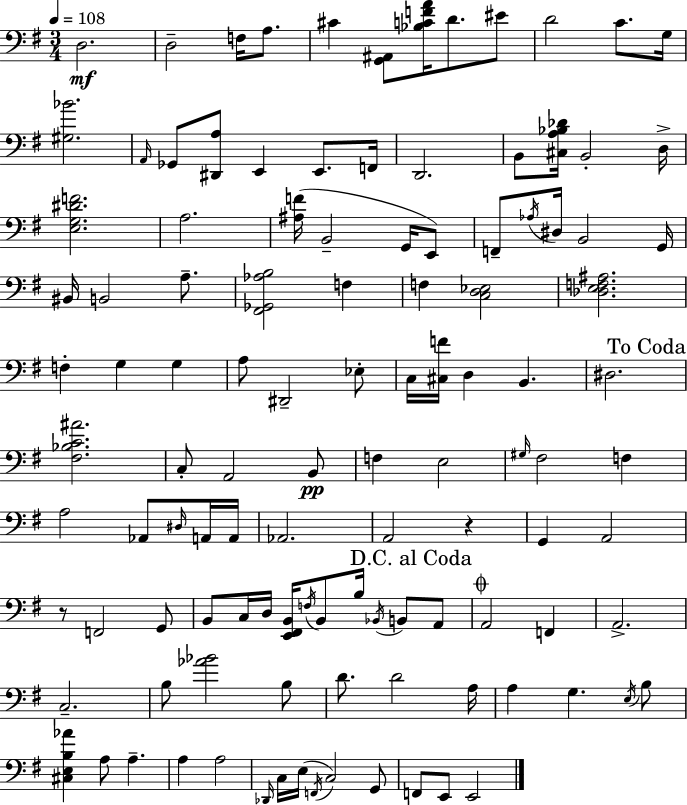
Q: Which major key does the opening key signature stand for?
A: G major